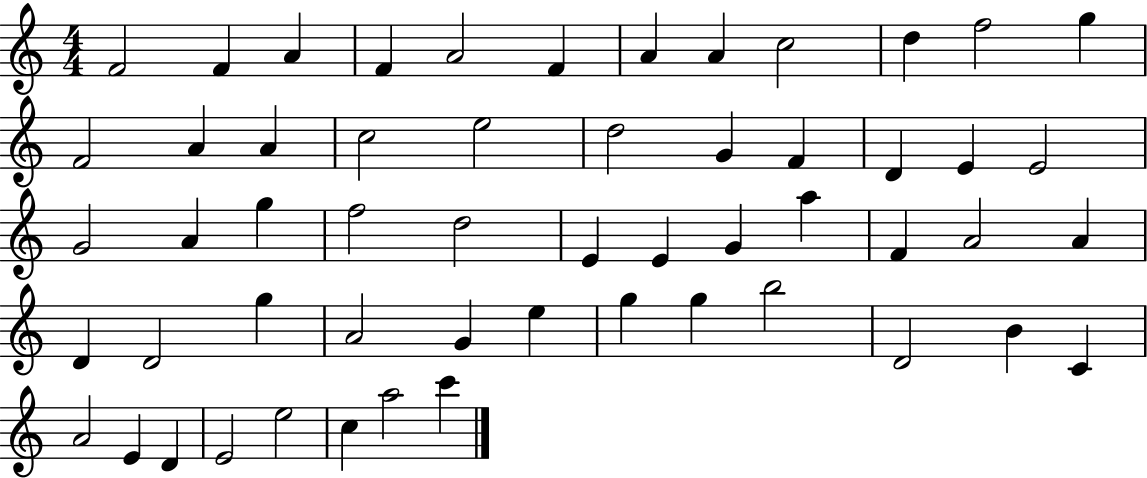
X:1
T:
M:4/4
L:1/8
K:C
F4 F2 A2 | F2 A4 F2 | A2 A2 c4 | d2 f4 g2 |
F4 A2 A2 | c4 e4 | d4 G2 F2 | D2 E2 E4 |
G4 A2 g2 | f4 d4 | E2 E2 G2 a2 | F2 A4 A2 |
D2 D4 g2 | A4 G2 e2 | g2 g2 b4 | D4 B2 C2 |
A4 E2 D2 | E4 e4 | c2 a4 c'2 |]